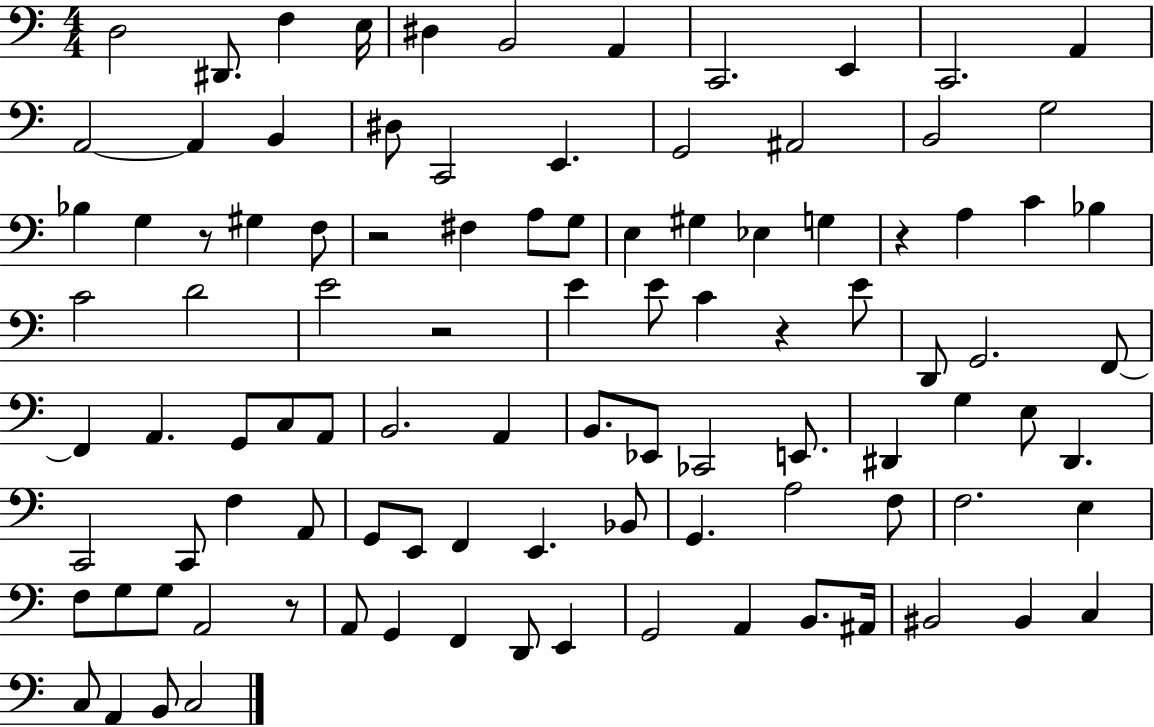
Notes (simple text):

D3/h D#2/e. F3/q E3/s D#3/q B2/h A2/q C2/h. E2/q C2/h. A2/q A2/h A2/q B2/q D#3/e C2/h E2/q. G2/h A#2/h B2/h G3/h Bb3/q G3/q R/e G#3/q F3/e R/h F#3/q A3/e G3/e E3/q G#3/q Eb3/q G3/q R/q A3/q C4/q Bb3/q C4/h D4/h E4/h R/h E4/q E4/e C4/q R/q E4/e D2/e G2/h. F2/e F2/q A2/q. G2/e C3/e A2/e B2/h. A2/q B2/e. Eb2/e Cb2/h E2/e. D#2/q G3/q E3/e D#2/q. C2/h C2/e F3/q A2/e G2/e E2/e F2/q E2/q. Bb2/e G2/q. A3/h F3/e F3/h. E3/q F3/e G3/e G3/e A2/h R/e A2/e G2/q F2/q D2/e E2/q G2/h A2/q B2/e. A#2/s B#2/h B#2/q C3/q C3/e A2/q B2/e C3/h